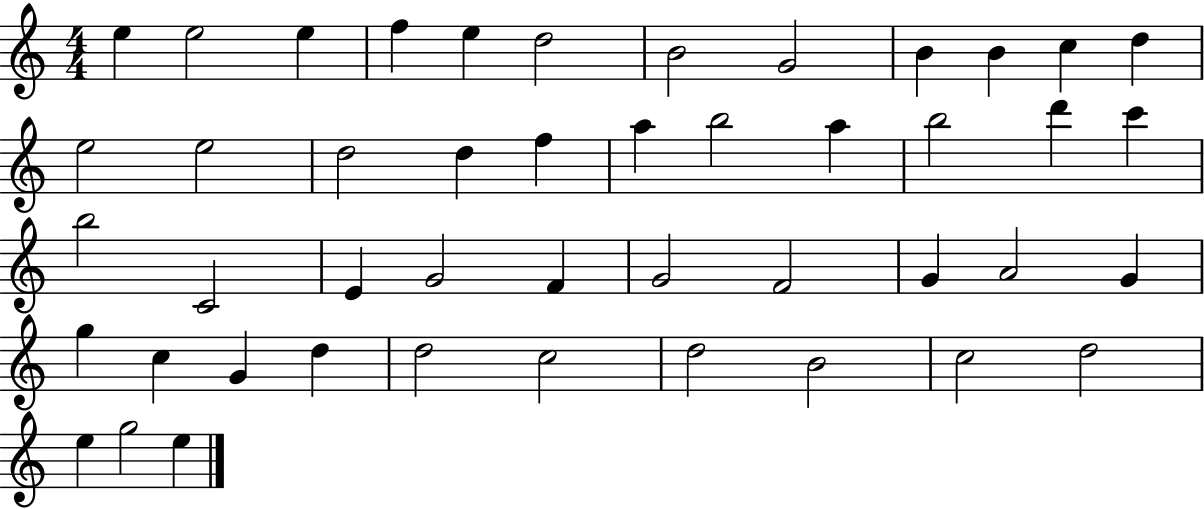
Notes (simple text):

E5/q E5/h E5/q F5/q E5/q D5/h B4/h G4/h B4/q B4/q C5/q D5/q E5/h E5/h D5/h D5/q F5/q A5/q B5/h A5/q B5/h D6/q C6/q B5/h C4/h E4/q G4/h F4/q G4/h F4/h G4/q A4/h G4/q G5/q C5/q G4/q D5/q D5/h C5/h D5/h B4/h C5/h D5/h E5/q G5/h E5/q